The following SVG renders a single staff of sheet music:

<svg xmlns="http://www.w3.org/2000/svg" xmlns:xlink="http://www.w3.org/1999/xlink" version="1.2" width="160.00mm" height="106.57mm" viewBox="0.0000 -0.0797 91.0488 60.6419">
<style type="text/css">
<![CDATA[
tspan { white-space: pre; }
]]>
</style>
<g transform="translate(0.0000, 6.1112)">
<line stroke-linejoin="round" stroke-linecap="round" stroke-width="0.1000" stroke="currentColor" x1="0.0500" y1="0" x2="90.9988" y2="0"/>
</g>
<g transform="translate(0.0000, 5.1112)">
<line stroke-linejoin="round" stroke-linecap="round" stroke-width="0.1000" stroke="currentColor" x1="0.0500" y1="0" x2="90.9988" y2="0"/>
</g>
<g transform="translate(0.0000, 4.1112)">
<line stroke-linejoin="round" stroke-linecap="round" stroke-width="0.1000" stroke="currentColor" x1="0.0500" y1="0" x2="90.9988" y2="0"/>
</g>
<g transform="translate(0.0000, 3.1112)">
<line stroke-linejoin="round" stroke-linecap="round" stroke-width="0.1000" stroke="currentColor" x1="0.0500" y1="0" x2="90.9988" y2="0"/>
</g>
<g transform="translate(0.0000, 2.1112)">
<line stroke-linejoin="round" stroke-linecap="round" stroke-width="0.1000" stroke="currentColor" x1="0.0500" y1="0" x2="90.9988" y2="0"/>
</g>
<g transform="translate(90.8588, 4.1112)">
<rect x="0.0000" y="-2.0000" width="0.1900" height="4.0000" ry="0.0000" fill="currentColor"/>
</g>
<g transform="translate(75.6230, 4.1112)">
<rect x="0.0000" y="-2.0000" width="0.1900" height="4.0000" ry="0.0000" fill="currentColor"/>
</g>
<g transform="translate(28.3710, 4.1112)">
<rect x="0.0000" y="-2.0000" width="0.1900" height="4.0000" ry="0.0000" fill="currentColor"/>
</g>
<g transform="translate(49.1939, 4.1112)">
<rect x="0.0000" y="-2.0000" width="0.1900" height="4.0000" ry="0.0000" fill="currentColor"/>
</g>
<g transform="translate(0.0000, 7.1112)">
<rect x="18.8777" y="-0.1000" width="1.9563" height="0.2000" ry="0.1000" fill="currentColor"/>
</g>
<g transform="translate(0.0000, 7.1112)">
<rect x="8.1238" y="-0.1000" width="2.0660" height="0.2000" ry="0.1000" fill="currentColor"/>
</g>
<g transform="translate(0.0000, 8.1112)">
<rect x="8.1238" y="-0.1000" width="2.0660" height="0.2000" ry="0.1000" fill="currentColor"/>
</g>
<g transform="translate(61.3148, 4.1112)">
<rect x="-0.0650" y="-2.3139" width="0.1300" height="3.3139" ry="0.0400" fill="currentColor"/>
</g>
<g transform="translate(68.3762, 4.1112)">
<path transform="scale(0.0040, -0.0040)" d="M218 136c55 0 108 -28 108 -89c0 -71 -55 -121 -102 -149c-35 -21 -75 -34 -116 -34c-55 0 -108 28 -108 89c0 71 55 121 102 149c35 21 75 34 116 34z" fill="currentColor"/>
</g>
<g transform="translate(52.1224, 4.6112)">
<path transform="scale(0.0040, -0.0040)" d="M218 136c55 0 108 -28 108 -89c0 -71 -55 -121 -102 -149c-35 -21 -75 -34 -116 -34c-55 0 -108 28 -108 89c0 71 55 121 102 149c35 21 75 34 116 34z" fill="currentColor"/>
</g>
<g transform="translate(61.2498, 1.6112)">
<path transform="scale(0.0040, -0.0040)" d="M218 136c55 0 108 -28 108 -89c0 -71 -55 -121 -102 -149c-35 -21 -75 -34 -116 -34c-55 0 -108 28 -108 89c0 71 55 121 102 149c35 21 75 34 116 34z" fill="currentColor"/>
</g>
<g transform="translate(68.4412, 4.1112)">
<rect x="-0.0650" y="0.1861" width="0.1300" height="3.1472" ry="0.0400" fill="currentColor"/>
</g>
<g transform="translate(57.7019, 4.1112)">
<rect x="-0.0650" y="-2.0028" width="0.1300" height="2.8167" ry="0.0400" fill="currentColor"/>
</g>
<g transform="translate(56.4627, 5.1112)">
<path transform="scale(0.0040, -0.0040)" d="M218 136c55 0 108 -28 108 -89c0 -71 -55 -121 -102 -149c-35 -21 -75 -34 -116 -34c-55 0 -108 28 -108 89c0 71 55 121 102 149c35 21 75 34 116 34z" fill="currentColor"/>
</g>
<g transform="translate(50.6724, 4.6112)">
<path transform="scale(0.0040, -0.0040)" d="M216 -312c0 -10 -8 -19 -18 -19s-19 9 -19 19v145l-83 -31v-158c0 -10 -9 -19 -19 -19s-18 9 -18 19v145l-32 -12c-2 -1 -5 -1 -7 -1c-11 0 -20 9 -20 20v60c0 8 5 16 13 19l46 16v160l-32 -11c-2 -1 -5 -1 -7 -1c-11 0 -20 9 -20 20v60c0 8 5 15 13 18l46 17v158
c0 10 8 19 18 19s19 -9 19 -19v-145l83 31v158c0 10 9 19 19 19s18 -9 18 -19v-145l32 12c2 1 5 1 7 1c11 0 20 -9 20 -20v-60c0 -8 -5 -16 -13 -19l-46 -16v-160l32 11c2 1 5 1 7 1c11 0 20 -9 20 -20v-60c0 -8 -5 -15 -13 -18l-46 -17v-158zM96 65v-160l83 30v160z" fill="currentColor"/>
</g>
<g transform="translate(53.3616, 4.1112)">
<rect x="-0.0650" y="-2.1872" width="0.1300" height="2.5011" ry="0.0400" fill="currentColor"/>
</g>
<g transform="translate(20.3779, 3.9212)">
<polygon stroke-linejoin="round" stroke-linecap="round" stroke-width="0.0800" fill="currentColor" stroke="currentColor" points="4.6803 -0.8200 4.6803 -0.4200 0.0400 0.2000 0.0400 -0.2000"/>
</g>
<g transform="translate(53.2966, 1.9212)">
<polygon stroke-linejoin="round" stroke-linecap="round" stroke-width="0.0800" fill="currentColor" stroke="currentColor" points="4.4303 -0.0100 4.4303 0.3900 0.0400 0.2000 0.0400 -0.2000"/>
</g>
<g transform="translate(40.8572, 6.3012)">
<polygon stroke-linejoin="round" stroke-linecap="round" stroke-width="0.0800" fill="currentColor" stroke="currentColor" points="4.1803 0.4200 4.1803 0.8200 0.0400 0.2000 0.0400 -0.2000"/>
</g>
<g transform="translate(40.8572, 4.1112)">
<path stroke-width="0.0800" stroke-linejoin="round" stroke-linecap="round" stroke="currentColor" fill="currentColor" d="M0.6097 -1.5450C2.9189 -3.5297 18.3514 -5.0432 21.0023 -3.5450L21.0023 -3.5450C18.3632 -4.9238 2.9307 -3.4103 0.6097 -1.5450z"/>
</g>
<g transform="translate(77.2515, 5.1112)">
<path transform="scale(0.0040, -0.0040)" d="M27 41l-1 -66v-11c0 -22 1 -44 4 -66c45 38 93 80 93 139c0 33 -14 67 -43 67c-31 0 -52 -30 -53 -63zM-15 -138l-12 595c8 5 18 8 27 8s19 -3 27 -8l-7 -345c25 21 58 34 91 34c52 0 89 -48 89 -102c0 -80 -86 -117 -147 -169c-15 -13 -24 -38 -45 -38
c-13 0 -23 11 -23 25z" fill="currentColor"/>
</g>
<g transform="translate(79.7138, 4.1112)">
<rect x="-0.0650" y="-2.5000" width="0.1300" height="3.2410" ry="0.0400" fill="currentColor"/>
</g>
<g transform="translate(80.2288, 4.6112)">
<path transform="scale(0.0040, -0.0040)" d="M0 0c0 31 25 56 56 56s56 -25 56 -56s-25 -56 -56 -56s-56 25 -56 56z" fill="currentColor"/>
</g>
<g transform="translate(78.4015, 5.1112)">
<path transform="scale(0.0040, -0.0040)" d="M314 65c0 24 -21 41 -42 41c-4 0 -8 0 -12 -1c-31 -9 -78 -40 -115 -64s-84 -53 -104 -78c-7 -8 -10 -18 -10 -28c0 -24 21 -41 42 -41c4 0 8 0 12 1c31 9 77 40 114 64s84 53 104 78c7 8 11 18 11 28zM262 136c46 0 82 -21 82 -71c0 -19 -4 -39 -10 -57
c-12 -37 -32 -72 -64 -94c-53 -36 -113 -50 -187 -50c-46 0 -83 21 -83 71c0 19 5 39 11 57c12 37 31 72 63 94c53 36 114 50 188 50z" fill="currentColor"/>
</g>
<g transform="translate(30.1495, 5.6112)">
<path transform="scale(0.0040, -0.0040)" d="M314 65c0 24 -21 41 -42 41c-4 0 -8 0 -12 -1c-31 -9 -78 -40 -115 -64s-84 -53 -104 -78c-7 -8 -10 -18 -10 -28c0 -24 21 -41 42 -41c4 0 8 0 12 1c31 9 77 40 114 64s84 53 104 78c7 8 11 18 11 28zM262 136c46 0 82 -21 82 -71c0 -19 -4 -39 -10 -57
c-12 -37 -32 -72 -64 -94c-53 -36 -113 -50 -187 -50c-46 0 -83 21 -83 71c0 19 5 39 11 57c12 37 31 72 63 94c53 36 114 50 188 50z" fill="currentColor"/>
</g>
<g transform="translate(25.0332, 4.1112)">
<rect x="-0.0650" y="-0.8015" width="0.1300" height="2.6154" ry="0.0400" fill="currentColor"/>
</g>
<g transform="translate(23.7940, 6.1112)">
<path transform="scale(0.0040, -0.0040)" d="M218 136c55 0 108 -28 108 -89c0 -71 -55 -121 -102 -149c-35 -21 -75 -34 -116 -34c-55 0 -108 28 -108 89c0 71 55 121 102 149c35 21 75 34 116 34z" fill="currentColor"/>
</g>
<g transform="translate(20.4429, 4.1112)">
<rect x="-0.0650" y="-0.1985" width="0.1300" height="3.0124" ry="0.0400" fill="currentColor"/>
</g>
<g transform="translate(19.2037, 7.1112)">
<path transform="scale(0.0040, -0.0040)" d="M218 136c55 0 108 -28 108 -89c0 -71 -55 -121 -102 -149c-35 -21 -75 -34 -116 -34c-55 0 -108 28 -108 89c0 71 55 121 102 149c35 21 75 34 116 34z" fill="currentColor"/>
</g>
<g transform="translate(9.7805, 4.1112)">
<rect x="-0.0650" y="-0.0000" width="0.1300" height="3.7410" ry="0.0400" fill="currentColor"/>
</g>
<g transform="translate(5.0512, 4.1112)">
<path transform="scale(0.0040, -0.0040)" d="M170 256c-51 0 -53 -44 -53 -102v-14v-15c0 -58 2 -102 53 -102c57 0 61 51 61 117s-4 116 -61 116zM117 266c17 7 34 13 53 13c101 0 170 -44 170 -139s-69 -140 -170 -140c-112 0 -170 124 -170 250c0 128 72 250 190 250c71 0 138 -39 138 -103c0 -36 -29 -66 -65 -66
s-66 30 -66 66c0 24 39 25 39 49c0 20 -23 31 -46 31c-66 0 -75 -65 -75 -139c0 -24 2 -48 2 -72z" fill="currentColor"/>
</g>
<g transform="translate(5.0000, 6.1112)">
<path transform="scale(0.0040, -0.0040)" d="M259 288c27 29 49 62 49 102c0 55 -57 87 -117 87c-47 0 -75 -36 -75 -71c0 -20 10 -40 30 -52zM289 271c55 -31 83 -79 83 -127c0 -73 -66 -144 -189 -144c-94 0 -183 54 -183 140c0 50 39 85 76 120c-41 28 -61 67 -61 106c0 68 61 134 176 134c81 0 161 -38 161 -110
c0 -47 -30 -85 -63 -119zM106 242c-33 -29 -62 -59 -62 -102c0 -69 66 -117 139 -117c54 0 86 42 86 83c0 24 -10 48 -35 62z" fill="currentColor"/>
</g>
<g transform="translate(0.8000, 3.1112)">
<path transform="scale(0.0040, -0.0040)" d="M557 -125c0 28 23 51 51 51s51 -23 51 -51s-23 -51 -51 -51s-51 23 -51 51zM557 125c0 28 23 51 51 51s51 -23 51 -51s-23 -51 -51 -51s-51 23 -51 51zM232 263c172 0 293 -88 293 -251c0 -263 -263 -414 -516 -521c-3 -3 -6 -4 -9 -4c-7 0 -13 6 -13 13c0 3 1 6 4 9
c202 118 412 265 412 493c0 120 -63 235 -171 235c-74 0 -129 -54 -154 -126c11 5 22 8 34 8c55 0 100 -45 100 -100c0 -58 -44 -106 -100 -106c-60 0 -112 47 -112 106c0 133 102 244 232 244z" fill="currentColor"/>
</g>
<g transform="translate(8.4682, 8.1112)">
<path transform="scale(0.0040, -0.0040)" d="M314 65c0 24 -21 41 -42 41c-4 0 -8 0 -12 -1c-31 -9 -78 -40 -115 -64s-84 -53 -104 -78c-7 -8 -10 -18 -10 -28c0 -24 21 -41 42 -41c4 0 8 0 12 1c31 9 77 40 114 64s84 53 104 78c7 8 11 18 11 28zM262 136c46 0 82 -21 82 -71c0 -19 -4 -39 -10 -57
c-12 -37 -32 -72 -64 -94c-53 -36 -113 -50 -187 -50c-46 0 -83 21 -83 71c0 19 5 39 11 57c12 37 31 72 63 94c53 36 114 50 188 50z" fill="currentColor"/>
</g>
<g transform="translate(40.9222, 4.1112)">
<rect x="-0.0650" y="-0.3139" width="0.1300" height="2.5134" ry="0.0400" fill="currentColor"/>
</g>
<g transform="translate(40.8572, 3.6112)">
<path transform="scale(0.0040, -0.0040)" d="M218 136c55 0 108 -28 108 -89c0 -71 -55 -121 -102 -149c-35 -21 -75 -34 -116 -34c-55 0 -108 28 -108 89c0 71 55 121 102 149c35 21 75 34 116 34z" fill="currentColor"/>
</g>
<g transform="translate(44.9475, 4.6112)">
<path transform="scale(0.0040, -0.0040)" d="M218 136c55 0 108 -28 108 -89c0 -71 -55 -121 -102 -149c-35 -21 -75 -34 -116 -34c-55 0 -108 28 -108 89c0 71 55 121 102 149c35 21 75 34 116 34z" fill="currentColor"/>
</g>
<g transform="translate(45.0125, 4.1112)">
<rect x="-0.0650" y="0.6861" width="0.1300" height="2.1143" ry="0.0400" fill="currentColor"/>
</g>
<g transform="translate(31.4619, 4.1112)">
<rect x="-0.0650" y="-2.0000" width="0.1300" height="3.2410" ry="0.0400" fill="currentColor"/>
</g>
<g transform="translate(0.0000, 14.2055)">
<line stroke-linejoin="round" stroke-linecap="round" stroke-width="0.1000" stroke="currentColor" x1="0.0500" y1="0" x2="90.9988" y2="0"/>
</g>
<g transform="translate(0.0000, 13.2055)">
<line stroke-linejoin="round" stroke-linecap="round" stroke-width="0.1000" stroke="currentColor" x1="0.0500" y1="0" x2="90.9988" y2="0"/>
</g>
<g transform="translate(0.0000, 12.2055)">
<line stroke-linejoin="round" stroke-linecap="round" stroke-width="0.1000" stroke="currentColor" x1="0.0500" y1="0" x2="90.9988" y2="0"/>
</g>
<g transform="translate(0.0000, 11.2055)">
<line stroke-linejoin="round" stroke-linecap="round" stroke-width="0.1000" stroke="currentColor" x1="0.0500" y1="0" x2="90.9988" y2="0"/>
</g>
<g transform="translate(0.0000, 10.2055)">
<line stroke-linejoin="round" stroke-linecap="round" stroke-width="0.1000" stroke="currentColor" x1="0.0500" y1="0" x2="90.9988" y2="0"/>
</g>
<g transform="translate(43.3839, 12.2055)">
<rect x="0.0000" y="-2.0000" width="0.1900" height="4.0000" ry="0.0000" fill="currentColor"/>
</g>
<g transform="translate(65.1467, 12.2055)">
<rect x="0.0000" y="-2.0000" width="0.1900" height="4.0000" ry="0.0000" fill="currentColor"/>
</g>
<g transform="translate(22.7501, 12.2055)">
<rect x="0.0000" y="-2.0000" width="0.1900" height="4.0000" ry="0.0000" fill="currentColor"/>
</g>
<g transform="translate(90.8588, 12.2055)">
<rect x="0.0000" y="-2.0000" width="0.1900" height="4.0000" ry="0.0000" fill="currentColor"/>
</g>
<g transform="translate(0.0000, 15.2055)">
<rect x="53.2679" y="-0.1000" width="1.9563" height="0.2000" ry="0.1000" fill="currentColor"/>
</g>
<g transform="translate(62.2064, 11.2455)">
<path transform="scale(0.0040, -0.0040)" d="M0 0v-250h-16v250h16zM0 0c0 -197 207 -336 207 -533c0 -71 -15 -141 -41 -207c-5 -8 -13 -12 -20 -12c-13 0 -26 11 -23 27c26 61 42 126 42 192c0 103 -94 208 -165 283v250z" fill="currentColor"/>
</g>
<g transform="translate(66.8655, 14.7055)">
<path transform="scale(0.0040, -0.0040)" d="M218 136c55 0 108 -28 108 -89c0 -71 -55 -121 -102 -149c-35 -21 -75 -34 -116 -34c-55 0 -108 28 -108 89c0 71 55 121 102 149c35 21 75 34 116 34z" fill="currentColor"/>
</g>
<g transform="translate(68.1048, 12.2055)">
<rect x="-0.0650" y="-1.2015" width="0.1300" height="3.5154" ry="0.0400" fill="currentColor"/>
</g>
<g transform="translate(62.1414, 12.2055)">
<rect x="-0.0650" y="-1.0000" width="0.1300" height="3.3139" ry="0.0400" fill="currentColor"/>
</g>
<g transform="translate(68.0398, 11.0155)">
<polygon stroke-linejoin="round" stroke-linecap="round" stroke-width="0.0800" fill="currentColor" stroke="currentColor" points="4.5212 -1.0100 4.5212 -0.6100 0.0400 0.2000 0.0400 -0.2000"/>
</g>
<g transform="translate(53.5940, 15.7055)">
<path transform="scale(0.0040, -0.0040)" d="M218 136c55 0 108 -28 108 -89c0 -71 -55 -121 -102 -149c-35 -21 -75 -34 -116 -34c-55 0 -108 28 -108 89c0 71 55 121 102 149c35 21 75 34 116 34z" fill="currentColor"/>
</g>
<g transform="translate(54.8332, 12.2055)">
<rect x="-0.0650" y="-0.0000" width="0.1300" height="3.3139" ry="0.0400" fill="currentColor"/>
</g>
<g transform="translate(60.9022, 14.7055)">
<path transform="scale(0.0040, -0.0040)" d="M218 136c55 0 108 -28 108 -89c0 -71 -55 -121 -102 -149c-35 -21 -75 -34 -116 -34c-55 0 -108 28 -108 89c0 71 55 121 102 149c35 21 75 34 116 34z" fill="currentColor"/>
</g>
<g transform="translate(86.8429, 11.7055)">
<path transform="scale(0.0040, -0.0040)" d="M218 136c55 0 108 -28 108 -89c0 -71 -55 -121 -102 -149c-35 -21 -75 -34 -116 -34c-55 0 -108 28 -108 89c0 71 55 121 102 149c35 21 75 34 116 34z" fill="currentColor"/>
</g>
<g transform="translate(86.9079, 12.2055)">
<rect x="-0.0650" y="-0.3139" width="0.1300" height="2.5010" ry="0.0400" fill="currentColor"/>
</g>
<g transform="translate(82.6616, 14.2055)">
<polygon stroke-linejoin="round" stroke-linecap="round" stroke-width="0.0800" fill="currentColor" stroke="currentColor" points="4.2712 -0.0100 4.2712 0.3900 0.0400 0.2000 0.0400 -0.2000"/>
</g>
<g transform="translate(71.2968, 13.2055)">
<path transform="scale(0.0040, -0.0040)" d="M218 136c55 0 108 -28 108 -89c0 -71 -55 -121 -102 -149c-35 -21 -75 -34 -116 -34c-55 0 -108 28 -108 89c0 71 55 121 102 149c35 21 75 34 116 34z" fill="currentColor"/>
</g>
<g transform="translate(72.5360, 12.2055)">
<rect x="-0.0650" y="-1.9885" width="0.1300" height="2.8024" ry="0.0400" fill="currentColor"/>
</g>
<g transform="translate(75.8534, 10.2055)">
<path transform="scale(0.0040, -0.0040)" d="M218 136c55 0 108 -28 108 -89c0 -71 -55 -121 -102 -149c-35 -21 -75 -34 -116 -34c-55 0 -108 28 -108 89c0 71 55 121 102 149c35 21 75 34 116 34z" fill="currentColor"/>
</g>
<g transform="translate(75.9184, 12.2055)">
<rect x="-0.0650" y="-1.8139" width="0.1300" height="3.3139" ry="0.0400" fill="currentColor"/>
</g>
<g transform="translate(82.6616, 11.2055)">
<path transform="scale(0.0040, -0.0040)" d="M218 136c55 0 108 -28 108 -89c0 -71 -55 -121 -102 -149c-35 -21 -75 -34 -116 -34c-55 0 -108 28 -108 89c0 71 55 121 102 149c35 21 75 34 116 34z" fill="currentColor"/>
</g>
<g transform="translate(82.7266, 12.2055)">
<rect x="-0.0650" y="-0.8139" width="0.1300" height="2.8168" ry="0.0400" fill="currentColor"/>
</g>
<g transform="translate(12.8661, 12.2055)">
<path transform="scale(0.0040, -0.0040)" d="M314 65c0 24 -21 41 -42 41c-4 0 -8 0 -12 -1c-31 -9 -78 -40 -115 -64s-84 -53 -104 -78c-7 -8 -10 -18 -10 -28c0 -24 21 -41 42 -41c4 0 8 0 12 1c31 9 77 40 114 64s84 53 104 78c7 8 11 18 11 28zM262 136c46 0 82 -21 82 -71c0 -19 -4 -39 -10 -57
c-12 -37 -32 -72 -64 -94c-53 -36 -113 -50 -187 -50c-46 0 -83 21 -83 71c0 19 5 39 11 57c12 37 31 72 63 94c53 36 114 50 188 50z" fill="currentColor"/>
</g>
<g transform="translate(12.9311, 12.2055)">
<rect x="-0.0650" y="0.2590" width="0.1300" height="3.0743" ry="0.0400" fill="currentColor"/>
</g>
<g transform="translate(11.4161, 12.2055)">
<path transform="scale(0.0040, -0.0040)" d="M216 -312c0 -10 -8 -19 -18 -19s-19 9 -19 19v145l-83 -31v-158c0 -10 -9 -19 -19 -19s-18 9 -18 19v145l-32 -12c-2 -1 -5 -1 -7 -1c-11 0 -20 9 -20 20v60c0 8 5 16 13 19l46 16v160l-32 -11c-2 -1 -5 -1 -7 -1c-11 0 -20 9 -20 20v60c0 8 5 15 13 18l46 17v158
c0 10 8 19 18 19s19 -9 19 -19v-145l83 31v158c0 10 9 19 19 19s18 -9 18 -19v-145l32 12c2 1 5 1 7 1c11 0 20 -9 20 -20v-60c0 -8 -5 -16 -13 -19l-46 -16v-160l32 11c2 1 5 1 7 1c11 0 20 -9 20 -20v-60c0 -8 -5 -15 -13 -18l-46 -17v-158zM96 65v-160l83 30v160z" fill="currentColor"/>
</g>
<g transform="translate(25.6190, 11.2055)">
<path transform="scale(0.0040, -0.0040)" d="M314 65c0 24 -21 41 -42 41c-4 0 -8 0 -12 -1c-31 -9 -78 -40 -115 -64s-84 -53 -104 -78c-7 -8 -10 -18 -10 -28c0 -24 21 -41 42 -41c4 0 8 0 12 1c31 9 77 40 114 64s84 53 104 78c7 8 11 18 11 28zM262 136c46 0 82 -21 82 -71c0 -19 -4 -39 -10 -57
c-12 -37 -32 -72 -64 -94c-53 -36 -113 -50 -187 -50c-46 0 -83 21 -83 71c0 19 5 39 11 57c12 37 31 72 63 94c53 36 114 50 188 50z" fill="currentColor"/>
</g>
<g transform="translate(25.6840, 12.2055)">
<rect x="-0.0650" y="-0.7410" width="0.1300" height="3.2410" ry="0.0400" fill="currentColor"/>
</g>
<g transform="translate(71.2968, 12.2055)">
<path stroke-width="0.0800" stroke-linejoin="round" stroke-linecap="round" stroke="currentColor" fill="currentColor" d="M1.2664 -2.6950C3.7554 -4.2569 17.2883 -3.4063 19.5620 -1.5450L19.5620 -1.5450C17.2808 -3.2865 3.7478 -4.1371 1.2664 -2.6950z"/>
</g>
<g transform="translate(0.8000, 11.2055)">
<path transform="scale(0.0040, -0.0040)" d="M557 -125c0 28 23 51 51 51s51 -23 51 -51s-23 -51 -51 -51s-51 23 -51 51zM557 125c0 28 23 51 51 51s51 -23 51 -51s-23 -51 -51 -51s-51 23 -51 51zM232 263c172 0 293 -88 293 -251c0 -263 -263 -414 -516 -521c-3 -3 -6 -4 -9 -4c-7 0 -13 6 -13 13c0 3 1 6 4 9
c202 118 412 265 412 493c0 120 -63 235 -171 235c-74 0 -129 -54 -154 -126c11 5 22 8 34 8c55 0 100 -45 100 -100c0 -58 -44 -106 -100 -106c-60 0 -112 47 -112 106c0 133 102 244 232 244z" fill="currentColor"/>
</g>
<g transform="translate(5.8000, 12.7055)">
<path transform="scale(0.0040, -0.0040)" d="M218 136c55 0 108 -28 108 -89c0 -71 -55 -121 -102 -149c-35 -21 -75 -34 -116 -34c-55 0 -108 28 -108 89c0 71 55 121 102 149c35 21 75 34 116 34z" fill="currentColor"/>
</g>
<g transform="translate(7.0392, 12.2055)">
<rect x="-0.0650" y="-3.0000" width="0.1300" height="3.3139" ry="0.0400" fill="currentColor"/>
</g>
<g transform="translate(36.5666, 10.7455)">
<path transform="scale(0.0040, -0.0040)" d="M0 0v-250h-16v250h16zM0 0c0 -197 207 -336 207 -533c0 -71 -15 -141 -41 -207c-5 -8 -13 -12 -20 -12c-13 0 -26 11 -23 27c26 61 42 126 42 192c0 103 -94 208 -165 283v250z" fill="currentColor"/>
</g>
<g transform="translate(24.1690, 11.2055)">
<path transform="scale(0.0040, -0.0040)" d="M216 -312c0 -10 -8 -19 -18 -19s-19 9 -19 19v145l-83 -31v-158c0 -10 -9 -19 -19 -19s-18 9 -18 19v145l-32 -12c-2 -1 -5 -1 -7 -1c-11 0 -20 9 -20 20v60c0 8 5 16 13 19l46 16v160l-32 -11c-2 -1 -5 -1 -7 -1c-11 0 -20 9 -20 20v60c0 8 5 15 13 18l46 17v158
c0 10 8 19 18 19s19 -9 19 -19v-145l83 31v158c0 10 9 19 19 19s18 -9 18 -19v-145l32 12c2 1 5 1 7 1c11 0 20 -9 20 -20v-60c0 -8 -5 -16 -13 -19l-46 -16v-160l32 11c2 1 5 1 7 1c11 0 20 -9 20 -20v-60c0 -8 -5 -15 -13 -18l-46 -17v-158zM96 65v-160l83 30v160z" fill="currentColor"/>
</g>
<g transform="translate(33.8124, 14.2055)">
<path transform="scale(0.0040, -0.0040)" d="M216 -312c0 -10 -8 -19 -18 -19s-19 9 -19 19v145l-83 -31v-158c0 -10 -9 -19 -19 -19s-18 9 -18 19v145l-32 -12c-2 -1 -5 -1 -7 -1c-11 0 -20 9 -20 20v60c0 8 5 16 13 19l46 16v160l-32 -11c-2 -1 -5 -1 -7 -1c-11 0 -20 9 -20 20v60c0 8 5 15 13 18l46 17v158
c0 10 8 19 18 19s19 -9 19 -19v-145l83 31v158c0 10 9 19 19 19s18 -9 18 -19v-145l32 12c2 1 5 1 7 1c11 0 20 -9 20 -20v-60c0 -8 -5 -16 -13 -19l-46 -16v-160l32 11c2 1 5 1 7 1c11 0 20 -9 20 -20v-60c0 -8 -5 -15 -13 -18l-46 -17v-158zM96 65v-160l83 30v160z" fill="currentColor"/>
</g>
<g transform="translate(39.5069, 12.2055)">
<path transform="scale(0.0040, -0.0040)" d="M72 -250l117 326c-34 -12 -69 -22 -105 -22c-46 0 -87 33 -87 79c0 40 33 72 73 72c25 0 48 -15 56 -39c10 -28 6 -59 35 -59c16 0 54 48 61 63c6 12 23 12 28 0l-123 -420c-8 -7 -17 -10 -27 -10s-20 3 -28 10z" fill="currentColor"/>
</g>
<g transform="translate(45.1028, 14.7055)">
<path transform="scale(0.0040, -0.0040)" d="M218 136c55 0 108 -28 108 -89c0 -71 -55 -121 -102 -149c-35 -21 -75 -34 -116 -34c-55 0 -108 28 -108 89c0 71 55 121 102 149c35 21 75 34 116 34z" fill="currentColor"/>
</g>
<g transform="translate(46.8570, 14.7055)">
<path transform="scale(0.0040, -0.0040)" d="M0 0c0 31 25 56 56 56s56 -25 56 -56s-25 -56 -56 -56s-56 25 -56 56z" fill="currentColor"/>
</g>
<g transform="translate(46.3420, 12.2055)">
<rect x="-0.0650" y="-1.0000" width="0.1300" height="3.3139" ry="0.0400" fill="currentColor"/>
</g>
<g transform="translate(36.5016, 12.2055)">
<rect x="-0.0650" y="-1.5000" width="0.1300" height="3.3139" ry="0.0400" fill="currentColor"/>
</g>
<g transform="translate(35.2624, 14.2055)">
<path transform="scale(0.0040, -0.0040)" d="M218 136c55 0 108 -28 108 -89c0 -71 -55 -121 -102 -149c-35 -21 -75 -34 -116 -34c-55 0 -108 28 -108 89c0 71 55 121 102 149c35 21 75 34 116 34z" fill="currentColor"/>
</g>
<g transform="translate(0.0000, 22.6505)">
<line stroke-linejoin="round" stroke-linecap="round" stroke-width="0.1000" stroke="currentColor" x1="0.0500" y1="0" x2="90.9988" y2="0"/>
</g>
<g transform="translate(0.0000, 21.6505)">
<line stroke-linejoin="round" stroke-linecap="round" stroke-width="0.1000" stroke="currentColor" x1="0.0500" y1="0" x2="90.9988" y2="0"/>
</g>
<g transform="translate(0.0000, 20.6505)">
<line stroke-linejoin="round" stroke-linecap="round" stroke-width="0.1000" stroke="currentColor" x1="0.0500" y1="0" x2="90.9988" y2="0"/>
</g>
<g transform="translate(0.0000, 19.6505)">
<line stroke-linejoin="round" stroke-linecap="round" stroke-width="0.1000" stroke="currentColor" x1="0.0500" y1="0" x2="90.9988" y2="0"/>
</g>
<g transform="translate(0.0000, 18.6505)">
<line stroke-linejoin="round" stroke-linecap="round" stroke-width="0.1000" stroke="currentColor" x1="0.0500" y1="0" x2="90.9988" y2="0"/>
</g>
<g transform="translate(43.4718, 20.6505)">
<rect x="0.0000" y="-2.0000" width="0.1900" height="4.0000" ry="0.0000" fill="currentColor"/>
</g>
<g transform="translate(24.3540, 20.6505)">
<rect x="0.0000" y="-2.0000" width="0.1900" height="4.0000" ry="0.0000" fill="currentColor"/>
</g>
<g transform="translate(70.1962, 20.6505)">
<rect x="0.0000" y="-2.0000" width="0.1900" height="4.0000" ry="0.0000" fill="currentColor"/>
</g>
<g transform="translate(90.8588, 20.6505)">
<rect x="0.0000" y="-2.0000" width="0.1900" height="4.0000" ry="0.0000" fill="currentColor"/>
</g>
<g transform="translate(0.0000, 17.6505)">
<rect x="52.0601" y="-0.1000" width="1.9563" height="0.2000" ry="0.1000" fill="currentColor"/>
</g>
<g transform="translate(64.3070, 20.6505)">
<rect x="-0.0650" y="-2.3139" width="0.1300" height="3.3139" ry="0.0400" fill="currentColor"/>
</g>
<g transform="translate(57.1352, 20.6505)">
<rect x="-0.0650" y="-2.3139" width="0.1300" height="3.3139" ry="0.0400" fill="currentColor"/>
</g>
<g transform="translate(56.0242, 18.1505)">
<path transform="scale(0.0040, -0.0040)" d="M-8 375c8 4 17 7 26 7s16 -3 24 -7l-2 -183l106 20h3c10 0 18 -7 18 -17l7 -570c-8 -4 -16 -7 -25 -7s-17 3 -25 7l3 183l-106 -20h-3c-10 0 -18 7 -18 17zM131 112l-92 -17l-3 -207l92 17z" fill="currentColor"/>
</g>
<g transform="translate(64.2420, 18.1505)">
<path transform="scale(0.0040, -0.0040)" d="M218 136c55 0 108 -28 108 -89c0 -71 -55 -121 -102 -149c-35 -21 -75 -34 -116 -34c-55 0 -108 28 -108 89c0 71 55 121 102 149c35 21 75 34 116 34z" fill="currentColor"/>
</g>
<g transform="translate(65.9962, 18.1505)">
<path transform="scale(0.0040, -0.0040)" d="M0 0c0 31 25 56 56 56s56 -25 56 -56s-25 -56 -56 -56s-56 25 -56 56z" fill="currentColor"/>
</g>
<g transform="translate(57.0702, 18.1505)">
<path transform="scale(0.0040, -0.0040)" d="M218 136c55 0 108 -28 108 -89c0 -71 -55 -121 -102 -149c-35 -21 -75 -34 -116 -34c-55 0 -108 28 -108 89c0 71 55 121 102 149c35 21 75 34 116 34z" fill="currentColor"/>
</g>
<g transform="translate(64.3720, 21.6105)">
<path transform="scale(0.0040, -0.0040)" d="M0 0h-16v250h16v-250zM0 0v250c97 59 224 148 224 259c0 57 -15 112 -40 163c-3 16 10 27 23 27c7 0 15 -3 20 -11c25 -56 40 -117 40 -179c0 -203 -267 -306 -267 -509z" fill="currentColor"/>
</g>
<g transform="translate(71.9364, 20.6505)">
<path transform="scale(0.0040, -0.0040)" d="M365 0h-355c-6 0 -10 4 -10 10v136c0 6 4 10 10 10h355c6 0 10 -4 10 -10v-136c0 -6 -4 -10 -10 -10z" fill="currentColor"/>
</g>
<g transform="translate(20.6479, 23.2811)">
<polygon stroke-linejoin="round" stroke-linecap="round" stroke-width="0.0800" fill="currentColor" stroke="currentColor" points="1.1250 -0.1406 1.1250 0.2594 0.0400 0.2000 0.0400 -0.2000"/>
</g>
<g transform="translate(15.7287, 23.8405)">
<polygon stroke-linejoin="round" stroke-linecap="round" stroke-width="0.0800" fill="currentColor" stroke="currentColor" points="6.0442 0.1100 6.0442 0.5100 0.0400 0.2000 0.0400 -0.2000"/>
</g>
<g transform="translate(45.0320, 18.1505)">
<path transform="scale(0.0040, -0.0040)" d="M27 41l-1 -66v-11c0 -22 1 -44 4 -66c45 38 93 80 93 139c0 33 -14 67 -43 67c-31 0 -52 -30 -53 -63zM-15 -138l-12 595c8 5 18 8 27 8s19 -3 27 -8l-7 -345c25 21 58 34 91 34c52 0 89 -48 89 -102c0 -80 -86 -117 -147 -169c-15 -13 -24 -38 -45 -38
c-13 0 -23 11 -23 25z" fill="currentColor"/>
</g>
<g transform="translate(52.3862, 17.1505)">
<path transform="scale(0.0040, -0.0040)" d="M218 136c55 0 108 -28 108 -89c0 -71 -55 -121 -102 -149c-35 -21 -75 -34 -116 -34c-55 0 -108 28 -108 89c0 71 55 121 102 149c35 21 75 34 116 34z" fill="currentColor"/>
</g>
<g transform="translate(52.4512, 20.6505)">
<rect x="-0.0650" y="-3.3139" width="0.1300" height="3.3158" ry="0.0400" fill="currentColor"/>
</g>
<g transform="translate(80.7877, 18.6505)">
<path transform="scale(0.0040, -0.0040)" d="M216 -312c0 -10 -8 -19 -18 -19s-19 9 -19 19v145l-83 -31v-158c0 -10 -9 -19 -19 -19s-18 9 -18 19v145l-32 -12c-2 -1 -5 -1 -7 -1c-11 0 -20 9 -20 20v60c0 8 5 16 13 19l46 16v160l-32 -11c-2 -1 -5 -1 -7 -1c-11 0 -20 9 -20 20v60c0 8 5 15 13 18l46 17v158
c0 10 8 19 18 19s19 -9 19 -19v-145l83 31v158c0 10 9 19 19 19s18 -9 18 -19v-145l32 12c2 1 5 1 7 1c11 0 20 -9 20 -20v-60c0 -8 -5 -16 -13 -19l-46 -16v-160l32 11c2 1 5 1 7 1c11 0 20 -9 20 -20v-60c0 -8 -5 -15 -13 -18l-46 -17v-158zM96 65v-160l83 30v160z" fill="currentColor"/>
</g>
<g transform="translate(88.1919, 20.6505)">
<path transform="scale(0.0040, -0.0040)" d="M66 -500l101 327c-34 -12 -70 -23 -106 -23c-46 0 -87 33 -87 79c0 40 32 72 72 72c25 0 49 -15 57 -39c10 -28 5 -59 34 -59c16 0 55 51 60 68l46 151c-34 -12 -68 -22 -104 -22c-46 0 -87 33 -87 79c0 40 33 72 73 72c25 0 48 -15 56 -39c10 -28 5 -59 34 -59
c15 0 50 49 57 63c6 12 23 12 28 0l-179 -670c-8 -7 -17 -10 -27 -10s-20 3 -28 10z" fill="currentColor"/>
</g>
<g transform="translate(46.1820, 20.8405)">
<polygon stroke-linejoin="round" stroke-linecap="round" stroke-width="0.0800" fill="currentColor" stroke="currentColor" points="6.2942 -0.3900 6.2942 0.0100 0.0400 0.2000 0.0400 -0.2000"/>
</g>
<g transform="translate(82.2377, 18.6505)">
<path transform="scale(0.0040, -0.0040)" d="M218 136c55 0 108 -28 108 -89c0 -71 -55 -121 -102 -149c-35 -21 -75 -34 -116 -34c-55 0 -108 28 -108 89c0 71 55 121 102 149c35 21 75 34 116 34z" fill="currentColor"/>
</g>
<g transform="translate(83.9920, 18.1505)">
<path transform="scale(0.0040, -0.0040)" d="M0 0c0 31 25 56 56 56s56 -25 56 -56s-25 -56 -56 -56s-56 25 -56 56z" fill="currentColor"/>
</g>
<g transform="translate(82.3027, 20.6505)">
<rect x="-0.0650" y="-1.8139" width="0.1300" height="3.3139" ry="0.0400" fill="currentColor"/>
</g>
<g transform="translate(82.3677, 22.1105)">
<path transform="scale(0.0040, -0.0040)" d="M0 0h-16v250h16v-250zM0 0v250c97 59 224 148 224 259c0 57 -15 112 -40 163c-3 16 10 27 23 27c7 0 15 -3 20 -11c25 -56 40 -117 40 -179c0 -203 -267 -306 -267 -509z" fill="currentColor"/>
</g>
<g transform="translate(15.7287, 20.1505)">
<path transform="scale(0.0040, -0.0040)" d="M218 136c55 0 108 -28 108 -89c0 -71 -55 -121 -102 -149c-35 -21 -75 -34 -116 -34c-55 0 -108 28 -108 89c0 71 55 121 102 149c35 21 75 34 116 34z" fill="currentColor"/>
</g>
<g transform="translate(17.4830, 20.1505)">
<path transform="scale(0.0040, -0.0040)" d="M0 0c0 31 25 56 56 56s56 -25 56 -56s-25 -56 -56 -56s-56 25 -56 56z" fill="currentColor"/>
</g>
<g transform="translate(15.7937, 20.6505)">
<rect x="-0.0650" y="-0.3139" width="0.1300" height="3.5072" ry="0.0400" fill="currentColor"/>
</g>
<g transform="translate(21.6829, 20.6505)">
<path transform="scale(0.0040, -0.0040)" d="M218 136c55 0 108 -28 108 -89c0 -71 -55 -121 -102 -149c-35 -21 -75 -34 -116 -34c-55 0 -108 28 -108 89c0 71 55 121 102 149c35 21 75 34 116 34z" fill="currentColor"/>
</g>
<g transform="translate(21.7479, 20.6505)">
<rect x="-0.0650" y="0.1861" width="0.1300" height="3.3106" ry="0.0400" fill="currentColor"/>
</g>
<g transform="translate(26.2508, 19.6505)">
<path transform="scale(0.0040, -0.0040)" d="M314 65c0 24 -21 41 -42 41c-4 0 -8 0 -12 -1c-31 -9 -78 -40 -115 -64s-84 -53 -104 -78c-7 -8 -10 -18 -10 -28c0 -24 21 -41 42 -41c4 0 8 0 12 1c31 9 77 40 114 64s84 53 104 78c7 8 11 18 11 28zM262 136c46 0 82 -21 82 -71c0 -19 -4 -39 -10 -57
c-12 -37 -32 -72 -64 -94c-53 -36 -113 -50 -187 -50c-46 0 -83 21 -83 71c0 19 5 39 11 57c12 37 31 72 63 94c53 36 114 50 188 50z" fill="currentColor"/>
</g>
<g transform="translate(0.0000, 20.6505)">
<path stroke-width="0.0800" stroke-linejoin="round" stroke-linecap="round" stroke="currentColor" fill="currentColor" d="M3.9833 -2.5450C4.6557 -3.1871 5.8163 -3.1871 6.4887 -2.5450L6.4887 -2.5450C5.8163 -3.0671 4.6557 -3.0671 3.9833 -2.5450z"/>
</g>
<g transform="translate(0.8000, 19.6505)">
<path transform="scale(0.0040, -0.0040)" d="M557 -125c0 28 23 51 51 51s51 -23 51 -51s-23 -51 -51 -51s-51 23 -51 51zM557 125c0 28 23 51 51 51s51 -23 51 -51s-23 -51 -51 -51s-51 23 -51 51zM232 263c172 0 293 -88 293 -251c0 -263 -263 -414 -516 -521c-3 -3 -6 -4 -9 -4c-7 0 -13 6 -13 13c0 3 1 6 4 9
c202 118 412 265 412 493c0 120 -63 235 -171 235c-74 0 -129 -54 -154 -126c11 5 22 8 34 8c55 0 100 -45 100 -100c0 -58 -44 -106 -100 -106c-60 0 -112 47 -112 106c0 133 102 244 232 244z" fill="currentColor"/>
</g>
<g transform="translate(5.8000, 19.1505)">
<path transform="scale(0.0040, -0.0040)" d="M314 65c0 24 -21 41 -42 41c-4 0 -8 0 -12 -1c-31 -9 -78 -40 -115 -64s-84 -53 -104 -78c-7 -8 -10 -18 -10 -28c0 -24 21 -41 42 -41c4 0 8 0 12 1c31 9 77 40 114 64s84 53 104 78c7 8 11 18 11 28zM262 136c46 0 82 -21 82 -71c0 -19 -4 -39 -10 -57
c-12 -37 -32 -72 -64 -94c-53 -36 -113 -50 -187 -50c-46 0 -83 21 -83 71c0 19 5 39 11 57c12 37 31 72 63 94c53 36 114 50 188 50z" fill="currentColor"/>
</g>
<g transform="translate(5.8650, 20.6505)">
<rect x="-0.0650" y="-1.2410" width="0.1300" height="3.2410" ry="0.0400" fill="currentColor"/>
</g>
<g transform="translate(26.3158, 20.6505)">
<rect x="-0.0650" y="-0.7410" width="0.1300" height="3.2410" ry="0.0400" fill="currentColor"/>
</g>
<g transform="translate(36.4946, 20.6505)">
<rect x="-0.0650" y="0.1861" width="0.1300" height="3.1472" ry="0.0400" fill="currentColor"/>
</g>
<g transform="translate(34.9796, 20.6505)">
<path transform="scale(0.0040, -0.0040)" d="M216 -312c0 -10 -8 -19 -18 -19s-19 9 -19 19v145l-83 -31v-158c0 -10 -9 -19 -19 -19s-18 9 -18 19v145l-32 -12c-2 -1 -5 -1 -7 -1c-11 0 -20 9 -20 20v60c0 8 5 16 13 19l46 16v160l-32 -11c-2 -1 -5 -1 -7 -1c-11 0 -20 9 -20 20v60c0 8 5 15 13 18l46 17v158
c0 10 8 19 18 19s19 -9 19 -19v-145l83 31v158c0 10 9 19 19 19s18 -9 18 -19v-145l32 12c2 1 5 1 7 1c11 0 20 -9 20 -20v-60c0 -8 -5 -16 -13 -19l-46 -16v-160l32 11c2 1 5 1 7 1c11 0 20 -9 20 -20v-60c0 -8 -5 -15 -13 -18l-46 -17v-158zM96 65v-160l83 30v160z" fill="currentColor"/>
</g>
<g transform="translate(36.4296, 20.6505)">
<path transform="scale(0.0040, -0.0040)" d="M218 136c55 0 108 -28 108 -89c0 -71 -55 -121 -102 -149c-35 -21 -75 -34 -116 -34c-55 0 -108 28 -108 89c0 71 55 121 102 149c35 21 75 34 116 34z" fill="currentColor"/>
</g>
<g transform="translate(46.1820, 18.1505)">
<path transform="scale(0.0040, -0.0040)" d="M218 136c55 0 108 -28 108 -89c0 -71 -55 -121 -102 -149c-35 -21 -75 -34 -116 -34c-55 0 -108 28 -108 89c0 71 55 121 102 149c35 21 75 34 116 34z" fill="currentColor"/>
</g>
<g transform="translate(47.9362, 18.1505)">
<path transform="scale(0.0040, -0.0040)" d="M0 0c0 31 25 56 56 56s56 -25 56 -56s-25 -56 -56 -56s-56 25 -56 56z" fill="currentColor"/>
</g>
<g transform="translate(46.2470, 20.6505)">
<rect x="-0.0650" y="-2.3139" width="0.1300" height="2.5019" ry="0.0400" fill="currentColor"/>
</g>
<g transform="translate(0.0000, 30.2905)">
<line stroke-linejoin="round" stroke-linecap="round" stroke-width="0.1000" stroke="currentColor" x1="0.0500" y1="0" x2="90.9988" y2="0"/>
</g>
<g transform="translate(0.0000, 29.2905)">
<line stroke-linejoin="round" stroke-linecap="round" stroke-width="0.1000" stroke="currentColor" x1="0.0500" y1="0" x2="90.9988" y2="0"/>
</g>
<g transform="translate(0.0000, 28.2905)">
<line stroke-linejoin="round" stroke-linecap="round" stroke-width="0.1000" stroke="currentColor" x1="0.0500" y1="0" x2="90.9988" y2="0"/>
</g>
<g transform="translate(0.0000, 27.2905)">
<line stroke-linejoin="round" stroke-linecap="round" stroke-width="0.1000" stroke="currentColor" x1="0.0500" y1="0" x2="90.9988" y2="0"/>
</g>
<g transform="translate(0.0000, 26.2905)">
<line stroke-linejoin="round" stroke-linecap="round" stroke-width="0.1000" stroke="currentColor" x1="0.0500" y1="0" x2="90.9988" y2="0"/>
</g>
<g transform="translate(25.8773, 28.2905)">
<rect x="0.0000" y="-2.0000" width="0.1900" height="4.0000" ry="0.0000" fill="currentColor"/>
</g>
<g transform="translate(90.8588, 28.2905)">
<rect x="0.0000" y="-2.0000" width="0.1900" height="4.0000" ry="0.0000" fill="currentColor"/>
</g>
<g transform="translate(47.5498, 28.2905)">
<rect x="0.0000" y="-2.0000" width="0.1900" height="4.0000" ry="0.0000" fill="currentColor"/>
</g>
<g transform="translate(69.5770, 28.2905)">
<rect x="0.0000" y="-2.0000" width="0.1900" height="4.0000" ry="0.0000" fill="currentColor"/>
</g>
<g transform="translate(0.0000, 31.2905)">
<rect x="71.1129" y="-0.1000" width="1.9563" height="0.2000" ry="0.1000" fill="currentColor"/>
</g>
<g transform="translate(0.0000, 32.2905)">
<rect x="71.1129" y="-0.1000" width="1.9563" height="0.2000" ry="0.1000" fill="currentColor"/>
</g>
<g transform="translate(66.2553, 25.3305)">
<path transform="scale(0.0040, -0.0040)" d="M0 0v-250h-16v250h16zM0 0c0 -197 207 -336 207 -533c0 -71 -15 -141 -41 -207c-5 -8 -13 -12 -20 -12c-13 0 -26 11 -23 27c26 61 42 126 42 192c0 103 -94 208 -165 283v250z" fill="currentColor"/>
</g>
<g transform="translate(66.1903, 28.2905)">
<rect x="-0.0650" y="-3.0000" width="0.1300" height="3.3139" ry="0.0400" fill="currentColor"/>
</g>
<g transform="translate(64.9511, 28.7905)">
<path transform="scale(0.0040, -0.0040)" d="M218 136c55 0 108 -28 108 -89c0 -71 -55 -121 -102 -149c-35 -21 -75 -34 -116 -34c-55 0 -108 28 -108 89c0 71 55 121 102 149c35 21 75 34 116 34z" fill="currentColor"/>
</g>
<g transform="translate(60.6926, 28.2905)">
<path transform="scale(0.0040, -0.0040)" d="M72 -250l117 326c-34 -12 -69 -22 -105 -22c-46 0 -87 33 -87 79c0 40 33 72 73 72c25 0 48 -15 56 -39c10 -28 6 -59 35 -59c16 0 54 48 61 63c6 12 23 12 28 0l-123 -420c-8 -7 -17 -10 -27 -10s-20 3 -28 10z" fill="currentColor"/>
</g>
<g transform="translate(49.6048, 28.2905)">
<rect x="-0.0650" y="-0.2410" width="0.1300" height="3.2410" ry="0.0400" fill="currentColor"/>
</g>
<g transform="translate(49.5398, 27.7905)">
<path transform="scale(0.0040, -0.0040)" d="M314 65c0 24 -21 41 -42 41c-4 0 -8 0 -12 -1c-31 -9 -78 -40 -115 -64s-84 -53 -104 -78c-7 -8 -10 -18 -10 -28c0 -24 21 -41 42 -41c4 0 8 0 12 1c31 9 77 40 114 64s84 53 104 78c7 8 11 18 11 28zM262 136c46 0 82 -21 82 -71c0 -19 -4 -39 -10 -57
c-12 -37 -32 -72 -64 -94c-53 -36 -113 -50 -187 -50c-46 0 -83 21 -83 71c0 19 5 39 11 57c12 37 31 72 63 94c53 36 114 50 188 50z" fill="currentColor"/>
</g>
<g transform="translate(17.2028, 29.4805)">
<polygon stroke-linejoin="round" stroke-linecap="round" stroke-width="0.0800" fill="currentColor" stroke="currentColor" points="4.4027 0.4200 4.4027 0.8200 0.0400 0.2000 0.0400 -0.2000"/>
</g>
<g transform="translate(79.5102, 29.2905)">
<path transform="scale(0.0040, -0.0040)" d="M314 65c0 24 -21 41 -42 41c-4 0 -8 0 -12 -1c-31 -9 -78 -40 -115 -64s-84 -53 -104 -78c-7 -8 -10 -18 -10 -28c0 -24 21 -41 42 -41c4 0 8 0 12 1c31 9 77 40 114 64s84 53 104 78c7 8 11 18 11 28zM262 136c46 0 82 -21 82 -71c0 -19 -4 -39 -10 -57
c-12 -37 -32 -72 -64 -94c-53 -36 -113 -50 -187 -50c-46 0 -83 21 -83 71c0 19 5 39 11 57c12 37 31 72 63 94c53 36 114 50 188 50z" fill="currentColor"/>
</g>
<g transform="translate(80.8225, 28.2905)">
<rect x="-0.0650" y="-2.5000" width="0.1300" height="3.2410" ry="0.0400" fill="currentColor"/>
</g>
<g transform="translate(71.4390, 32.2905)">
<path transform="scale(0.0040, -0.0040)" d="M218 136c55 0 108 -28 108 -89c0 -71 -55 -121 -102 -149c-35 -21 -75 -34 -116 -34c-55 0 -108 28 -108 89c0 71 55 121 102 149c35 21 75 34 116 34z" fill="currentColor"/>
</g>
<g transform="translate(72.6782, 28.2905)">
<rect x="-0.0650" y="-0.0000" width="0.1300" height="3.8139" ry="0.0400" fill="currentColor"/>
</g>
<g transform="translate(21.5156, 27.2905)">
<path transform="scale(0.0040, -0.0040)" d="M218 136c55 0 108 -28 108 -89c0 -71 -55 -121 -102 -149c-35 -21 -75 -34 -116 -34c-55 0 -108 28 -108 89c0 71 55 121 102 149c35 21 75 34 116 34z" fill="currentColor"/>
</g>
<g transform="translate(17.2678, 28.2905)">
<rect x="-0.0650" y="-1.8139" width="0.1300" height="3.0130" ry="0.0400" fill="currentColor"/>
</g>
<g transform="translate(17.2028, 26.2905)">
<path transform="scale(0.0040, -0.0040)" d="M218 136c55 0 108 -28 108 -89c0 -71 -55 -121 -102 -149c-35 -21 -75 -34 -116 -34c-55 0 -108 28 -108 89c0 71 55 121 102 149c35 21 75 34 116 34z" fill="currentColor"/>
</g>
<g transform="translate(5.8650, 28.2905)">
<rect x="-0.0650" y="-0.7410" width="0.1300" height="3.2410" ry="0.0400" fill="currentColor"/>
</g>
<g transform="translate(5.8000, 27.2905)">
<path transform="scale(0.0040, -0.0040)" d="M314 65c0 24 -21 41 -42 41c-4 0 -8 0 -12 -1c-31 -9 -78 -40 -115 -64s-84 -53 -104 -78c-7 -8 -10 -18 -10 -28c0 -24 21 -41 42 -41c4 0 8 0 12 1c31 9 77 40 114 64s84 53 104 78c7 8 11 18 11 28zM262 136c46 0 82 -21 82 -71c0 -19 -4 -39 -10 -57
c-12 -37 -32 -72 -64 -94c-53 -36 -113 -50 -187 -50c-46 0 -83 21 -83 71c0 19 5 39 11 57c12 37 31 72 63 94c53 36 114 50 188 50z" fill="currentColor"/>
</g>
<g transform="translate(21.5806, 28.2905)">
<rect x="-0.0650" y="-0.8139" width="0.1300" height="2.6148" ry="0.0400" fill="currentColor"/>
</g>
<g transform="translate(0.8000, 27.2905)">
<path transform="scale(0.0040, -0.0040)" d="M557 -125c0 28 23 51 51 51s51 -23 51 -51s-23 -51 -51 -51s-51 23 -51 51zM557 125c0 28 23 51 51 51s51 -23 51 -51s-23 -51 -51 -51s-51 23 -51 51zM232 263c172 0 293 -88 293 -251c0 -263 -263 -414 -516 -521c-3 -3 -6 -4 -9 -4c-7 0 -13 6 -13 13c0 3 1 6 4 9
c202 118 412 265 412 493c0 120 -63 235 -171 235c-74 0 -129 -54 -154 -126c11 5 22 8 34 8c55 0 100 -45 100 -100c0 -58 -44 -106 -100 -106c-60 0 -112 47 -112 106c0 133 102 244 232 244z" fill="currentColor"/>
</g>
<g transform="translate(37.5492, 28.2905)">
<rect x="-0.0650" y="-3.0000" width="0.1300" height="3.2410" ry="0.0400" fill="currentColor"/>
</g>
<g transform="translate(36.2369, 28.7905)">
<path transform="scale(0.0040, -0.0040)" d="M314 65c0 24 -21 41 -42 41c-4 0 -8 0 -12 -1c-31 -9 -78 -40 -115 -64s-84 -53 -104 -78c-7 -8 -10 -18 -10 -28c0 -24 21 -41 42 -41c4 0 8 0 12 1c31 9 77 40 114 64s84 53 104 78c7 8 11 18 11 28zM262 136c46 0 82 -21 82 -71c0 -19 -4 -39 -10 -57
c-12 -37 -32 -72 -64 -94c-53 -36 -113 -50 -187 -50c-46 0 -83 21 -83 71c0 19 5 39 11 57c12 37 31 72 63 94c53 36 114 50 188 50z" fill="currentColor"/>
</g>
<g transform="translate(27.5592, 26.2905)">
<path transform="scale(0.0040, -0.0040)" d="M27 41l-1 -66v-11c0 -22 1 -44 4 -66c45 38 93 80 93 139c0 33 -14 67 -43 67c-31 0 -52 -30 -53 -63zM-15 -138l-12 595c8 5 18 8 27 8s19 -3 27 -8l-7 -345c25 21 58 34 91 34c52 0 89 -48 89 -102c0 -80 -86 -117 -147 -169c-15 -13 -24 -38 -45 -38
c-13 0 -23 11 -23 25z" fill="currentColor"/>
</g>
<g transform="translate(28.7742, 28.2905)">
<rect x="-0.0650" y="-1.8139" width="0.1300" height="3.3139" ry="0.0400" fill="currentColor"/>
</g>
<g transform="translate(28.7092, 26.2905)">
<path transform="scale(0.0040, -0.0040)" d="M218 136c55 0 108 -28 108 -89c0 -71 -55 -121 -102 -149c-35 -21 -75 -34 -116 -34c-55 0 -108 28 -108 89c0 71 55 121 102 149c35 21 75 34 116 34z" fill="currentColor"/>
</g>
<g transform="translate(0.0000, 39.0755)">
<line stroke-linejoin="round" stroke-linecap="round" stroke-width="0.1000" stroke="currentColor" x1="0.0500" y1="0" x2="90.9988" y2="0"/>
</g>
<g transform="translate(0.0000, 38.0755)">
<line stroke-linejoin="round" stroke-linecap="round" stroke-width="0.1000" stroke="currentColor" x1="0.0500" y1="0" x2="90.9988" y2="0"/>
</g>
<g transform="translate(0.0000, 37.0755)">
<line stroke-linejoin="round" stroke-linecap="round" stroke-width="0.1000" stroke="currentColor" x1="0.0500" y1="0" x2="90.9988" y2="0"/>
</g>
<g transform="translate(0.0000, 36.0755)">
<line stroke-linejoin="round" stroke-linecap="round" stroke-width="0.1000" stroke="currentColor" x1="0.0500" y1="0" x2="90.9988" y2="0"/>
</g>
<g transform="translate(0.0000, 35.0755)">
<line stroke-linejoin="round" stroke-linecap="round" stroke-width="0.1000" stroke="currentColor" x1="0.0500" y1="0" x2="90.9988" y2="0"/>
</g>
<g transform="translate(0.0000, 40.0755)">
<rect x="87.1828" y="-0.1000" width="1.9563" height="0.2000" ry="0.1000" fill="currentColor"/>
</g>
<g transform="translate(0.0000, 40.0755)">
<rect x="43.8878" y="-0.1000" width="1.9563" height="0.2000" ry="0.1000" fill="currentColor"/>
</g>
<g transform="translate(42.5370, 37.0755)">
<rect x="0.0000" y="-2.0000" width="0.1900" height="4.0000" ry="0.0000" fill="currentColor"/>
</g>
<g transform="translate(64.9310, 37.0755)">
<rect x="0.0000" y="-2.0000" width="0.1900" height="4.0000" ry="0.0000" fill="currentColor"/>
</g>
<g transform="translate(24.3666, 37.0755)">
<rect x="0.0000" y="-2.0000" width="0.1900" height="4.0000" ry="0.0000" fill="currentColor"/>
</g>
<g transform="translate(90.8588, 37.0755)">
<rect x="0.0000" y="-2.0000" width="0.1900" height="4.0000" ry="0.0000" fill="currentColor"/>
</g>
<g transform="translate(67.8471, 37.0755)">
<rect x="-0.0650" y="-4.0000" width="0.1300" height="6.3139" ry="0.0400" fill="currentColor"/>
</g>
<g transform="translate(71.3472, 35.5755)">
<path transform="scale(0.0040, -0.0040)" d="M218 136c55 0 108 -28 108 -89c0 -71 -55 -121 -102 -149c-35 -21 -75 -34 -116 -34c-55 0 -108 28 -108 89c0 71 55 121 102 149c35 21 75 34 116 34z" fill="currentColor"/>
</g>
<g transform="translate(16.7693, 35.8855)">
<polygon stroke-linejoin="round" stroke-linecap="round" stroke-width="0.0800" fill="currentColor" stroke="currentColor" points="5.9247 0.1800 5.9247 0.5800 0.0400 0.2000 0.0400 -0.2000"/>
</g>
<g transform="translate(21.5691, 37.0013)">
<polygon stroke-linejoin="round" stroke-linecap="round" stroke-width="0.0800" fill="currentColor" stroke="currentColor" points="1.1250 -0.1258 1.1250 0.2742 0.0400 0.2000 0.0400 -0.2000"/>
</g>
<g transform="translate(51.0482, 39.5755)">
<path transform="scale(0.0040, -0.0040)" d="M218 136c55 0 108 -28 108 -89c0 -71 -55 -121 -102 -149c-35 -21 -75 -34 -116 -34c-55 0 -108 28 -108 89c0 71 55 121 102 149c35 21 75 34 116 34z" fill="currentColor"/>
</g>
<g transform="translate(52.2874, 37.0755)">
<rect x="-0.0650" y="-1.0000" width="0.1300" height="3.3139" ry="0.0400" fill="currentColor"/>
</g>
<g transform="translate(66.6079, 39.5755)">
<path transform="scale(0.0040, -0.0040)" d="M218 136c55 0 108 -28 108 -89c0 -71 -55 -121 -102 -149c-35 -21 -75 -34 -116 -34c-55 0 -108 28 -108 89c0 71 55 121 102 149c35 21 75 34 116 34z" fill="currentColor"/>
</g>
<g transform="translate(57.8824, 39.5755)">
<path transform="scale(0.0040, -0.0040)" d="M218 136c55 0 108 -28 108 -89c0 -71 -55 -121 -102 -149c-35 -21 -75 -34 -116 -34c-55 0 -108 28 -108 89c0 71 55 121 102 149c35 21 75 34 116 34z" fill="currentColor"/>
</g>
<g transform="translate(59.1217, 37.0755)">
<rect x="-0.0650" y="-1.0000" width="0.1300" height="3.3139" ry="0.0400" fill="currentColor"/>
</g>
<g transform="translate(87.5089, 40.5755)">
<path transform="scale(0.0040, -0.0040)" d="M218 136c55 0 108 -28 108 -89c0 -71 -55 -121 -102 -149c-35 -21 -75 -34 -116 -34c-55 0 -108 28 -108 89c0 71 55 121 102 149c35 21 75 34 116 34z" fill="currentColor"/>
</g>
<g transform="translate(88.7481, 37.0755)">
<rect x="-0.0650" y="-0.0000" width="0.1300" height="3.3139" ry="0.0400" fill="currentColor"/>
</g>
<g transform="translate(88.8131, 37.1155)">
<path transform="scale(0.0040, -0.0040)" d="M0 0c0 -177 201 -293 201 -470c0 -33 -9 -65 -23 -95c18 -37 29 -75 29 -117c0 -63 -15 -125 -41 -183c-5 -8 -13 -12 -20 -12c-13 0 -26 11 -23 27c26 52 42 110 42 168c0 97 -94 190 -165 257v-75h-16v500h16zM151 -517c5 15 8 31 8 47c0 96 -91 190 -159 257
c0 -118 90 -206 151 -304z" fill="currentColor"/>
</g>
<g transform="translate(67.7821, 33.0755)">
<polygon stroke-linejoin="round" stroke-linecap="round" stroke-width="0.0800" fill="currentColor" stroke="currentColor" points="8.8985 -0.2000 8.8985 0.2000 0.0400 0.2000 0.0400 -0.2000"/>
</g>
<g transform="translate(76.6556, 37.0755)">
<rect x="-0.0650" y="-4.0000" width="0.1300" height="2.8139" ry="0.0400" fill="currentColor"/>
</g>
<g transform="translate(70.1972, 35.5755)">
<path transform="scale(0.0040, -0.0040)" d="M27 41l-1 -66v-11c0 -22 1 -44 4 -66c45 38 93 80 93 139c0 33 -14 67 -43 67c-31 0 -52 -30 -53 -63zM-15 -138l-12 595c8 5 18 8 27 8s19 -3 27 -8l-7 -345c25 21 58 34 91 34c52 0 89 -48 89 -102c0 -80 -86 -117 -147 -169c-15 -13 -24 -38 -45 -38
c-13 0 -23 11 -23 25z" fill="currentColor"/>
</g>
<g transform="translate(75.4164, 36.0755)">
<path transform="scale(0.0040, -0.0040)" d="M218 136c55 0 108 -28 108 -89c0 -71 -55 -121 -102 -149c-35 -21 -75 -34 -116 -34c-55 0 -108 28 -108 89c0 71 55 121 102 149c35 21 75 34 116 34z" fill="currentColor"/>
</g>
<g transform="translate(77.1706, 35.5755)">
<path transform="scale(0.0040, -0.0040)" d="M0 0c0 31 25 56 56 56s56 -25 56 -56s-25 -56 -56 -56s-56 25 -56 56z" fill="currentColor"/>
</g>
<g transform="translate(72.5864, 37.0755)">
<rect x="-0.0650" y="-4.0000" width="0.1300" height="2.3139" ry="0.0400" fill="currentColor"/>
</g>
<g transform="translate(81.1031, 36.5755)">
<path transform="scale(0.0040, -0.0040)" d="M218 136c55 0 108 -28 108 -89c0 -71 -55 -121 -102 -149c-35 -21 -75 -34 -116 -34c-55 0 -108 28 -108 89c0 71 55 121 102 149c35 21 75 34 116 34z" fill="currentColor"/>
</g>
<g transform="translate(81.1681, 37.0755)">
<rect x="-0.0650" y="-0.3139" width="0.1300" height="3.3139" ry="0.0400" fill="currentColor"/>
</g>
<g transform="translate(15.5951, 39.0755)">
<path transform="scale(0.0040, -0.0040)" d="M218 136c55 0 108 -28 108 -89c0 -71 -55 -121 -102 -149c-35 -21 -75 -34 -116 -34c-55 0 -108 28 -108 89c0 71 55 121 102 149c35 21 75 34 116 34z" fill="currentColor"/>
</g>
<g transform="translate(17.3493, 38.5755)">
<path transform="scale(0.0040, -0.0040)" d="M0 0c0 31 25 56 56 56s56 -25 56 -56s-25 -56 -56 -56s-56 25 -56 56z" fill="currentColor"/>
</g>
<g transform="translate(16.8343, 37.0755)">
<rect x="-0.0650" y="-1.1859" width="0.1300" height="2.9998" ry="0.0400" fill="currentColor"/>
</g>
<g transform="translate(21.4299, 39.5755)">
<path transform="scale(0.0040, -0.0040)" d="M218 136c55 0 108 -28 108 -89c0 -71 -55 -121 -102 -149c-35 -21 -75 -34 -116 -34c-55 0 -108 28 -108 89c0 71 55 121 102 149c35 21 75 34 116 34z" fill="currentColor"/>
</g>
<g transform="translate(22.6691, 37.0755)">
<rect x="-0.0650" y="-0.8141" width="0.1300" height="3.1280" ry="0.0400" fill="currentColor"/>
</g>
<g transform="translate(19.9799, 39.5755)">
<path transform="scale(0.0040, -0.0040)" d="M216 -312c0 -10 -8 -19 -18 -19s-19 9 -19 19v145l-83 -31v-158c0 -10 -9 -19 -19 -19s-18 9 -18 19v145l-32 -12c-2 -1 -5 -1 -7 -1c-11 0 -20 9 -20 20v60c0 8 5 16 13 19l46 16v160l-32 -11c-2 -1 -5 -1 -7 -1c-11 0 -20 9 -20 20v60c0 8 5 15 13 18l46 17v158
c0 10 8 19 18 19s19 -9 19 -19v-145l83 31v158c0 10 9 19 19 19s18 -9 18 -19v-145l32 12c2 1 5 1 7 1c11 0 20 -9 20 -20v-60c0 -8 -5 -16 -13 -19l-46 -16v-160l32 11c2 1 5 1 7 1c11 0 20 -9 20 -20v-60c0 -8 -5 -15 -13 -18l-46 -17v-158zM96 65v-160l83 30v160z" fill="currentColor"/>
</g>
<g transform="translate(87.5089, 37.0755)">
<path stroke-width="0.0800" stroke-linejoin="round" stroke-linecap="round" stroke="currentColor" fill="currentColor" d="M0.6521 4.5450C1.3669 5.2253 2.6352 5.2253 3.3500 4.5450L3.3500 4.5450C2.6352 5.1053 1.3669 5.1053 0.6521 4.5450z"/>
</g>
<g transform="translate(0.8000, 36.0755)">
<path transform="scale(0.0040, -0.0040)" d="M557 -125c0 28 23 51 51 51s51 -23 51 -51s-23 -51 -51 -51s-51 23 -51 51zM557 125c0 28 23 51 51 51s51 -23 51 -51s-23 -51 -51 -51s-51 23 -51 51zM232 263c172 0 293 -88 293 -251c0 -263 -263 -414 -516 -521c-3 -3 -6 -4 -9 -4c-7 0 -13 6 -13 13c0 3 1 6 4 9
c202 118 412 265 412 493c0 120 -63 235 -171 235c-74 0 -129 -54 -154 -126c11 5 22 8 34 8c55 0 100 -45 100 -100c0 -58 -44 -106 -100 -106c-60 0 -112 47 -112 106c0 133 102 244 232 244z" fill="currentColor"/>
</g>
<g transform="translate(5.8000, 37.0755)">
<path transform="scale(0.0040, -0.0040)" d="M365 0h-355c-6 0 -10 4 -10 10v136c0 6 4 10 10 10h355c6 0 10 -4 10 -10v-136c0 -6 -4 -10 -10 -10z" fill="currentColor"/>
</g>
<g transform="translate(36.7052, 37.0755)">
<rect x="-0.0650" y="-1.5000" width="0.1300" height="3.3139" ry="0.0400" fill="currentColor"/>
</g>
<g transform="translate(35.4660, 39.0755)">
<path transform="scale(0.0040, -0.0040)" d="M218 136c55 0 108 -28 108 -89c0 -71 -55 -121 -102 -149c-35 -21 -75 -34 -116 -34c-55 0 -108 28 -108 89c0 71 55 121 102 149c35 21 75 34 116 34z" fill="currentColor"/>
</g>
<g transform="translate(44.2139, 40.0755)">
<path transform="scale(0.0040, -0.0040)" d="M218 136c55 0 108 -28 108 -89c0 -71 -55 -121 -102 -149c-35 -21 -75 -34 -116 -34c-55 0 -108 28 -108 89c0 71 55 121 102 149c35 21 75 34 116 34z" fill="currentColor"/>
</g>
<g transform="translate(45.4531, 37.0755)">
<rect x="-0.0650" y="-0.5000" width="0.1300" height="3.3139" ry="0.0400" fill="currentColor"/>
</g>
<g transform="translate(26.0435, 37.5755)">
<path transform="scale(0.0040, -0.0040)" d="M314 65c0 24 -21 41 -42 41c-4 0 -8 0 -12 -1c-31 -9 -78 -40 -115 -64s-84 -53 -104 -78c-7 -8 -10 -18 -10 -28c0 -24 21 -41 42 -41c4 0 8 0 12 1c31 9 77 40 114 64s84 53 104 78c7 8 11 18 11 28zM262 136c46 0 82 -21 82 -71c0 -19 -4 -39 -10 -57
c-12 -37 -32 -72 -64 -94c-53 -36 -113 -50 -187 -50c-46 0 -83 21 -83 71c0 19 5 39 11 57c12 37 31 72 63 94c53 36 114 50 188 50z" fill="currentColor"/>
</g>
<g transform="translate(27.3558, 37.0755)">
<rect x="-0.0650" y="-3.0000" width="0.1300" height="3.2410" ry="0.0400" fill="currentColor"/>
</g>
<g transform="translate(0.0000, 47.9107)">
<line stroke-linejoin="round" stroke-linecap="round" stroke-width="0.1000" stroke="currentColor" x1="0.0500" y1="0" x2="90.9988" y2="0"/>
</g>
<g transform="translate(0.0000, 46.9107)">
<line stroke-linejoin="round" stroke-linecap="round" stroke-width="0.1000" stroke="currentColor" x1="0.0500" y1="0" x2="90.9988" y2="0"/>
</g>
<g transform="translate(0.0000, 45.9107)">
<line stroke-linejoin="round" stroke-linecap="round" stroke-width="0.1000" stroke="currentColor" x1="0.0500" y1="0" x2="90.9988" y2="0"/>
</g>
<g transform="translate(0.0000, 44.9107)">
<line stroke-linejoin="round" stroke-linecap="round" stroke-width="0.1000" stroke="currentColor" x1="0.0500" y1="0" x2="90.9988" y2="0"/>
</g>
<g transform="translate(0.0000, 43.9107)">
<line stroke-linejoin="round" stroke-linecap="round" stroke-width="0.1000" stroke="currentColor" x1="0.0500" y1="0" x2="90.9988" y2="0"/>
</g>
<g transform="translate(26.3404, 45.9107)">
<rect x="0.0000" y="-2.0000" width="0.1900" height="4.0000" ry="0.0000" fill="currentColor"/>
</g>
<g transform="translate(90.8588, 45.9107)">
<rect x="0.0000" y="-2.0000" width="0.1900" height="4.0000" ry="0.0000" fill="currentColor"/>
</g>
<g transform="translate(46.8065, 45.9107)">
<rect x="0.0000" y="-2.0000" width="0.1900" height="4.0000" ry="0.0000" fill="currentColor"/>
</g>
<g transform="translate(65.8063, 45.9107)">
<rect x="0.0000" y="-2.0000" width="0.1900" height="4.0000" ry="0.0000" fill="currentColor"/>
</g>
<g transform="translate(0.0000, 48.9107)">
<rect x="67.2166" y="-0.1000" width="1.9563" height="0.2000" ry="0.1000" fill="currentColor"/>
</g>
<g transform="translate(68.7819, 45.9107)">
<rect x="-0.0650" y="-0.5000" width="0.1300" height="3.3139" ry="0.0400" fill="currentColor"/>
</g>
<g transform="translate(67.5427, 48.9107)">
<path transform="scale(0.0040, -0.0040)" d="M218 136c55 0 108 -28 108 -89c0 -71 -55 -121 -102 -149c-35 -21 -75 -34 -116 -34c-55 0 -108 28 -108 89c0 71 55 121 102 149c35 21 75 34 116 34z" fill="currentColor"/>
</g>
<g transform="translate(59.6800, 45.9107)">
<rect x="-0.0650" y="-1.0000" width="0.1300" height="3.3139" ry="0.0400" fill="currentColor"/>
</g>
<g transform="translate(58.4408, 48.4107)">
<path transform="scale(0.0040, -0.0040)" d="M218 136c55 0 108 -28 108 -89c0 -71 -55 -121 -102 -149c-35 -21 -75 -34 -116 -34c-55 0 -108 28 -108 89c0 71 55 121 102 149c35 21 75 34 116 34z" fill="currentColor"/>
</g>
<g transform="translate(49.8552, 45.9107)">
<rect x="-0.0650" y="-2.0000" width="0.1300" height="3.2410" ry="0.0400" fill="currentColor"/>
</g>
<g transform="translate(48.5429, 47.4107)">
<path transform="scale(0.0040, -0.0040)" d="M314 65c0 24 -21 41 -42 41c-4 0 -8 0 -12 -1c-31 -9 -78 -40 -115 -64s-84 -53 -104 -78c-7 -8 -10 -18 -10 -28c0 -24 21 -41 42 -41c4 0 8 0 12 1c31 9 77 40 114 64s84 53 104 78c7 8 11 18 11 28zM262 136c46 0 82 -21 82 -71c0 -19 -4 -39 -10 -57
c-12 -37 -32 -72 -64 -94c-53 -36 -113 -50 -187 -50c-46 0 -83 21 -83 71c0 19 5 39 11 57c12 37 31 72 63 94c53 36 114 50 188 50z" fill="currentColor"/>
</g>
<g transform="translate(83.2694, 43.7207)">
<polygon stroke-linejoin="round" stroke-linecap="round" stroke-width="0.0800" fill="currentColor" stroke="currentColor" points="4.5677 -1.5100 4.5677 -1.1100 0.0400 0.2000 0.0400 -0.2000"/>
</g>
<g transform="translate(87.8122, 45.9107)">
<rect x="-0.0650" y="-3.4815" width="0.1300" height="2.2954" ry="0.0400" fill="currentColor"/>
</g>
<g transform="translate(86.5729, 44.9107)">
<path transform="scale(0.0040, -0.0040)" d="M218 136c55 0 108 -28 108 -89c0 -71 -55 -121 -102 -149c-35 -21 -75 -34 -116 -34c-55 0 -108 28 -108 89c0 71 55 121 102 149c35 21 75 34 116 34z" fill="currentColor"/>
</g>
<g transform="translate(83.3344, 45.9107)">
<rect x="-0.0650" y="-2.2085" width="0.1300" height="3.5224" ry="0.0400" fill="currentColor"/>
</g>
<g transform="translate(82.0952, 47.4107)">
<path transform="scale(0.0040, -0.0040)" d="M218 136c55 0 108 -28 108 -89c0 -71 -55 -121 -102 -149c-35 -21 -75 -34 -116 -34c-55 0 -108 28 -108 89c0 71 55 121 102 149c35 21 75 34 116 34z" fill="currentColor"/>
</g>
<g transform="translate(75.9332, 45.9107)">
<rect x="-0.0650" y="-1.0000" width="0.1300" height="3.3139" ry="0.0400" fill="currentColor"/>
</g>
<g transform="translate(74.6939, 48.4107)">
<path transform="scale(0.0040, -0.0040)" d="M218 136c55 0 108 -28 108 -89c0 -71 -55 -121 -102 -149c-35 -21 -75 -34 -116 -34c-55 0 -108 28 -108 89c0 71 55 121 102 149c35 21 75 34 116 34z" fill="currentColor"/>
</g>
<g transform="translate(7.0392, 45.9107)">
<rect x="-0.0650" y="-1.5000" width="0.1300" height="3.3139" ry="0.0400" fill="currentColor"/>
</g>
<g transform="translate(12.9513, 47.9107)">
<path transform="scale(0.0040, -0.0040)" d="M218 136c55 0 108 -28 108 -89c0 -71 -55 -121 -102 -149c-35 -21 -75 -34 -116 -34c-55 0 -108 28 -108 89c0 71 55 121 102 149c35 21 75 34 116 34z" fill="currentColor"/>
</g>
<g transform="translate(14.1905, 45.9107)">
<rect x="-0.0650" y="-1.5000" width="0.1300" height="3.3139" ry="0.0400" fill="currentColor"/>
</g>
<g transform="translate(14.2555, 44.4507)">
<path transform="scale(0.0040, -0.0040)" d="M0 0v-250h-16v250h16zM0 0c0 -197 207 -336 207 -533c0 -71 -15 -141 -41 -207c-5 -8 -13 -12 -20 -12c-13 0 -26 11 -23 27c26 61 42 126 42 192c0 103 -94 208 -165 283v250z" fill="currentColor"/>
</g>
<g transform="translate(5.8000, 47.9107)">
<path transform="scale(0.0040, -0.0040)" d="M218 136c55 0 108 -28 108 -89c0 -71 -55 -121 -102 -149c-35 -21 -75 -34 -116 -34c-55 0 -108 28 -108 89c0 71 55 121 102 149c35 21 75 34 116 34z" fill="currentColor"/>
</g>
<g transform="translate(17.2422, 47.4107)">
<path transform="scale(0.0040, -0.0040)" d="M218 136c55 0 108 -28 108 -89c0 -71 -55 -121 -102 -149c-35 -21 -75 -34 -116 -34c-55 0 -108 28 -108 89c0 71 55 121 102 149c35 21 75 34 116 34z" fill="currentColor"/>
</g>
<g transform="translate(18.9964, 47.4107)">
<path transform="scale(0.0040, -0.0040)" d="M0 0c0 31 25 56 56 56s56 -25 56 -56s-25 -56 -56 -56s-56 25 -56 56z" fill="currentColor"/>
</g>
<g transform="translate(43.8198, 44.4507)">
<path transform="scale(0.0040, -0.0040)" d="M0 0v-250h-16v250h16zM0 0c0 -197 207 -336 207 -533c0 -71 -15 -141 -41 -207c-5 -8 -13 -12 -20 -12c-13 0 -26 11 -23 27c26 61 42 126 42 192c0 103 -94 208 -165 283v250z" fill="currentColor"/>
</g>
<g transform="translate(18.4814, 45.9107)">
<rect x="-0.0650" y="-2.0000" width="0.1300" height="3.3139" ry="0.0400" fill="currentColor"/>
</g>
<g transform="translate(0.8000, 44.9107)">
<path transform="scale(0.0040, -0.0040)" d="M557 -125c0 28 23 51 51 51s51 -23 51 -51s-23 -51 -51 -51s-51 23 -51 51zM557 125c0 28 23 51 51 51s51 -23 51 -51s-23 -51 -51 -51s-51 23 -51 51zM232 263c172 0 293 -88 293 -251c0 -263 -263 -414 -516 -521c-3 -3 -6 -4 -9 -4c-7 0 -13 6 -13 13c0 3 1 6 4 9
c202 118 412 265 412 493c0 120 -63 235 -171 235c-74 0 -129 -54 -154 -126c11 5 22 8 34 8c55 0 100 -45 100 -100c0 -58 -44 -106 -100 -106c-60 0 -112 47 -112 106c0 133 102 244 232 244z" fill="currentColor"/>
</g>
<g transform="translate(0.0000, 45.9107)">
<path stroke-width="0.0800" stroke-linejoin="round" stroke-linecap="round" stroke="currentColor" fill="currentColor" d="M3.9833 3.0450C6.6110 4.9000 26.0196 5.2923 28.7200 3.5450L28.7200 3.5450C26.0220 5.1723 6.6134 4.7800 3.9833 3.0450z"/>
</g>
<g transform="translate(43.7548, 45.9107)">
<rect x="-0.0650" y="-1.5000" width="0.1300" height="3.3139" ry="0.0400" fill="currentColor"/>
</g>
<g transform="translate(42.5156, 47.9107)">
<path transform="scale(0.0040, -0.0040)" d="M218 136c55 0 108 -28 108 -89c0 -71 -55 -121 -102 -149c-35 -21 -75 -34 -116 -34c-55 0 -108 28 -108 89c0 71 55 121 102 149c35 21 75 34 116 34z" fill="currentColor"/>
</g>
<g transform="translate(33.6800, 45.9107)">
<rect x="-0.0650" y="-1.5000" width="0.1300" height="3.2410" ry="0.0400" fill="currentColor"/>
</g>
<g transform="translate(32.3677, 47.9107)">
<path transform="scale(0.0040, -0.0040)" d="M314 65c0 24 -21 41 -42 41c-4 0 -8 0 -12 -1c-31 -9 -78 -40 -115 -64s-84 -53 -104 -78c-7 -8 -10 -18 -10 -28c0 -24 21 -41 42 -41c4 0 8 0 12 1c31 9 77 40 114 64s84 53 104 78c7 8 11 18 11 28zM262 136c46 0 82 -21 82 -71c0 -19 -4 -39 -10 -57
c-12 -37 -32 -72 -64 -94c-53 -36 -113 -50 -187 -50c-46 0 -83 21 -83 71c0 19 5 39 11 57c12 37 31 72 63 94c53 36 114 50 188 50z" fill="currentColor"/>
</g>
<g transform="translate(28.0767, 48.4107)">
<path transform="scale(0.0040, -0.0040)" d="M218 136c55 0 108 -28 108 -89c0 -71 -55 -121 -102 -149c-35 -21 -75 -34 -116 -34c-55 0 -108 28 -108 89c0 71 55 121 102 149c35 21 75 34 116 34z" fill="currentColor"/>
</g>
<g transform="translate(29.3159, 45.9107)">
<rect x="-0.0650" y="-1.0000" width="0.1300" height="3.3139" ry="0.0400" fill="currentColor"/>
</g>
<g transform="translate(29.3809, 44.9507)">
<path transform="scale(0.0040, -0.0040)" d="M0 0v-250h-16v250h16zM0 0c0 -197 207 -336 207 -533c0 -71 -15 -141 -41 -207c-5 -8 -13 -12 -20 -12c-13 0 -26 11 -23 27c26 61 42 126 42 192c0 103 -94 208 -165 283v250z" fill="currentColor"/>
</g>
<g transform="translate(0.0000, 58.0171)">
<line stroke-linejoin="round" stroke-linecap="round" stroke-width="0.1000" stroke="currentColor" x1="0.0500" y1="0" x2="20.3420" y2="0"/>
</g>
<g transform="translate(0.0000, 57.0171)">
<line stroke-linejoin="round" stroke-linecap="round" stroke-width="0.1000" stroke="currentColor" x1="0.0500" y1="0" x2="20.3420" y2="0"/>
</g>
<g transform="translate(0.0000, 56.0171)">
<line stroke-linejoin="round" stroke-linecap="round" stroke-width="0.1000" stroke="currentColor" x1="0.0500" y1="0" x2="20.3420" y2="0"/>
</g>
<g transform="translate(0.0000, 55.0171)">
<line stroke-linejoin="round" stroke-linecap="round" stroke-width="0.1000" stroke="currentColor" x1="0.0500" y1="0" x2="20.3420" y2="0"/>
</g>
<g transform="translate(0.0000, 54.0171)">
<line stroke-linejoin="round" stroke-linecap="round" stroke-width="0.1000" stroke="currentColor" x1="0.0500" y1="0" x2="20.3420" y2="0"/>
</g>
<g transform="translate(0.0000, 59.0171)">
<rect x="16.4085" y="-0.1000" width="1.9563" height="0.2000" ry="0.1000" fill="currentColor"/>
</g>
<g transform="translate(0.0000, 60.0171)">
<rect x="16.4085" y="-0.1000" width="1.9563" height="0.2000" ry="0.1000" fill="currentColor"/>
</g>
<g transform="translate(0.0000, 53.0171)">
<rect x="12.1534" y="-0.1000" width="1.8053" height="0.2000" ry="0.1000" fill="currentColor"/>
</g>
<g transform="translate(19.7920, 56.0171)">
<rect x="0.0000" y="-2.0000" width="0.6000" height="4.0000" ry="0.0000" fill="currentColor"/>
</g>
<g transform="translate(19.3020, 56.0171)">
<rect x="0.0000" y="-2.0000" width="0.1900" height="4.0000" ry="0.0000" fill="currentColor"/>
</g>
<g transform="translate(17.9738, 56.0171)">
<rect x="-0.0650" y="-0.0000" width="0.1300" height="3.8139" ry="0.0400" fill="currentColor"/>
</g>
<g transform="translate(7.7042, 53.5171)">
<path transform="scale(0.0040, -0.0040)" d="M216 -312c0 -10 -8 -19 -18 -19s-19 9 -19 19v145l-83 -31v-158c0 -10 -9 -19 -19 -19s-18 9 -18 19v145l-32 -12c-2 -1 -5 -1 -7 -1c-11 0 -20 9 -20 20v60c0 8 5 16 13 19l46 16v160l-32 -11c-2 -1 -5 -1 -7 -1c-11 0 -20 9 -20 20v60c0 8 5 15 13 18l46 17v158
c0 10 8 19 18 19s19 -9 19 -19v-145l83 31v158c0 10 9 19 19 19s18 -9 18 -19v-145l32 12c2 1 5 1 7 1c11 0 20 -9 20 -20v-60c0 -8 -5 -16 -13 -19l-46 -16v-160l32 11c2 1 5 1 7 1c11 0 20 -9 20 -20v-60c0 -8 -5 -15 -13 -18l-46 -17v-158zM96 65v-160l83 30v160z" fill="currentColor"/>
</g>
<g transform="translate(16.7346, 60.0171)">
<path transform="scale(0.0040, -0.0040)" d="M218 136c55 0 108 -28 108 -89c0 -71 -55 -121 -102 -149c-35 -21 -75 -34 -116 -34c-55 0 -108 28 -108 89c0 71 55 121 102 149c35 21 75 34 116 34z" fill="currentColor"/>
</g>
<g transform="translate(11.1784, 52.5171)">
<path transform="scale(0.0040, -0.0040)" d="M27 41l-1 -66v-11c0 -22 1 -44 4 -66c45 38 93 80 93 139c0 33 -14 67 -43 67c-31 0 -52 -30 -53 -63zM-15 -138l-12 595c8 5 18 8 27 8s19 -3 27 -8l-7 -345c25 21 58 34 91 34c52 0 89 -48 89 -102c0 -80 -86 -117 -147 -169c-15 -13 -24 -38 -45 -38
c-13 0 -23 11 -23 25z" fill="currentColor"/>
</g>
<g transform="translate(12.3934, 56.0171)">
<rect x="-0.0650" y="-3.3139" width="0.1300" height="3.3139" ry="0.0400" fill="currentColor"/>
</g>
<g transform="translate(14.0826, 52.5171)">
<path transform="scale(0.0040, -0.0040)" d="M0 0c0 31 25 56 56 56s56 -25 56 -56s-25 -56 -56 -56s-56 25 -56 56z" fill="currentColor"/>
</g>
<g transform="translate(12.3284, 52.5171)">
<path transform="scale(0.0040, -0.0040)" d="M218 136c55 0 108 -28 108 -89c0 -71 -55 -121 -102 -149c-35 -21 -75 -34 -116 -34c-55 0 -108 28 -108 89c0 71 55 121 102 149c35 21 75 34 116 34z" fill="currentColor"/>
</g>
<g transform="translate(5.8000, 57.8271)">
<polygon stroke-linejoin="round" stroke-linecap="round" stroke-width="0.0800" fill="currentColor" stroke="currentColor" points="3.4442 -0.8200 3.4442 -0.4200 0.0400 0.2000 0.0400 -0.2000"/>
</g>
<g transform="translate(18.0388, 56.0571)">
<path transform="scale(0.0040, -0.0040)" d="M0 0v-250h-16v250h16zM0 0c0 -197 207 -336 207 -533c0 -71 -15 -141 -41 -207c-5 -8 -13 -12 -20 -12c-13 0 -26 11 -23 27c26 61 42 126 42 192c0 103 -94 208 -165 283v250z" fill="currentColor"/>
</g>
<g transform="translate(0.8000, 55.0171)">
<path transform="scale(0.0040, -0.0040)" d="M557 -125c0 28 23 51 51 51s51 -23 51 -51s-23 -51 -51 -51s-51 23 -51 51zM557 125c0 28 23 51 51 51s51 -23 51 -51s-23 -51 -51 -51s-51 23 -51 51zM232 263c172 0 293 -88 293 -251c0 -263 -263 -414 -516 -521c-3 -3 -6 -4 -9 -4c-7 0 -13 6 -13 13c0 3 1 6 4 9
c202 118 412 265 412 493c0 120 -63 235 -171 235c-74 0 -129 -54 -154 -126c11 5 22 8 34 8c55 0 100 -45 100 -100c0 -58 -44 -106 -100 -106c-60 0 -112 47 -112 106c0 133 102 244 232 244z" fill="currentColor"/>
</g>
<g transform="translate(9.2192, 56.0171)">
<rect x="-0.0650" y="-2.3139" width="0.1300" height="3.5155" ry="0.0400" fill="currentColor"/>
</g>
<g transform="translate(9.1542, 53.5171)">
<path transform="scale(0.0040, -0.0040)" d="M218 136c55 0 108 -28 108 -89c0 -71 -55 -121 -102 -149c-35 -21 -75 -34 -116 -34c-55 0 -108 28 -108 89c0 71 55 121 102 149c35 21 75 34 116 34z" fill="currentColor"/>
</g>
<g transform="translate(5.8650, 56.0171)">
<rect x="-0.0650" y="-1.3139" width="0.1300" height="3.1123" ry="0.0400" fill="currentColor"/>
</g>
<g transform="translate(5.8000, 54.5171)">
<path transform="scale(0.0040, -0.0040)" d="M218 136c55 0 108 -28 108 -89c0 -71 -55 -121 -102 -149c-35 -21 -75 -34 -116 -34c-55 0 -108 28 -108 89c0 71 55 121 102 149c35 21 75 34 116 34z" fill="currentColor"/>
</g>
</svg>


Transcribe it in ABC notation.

X:1
T:
M:6/8
L:1/8
K:C clef=bass
C,,4 E,, G,, | A,,4 (E, C, | ^C, B,, B,2) D,2 | _B,,6 |
C,2 ^D,4 | ^F,4 ^G,, z | F,,3 D,,2 F,, | F,, (B,, A,2 F, E, |
G,4) E,3/2 D,/2 | F,4 ^D,2 | _B,3/2 D =B,2 =B,3/2 | z4 ^A,3/2 z/2 |
F,4 A, F, | _A,2 C,4 | E,4 z C, | C,,2 B,,4 |
z4 G,,3/2 ^F,,/2 | C,4 G,,2 | E,,2 F,,2 F,,2 | F,, _G, F,3/2 E,2 (D,,/2 |
G,,2 G,, A,,3 | F,,) G,,4 G,, | A,,4 F,,2 | E,,2 F,,2 A,, F, |
G, ^B, _D3 C,, |]